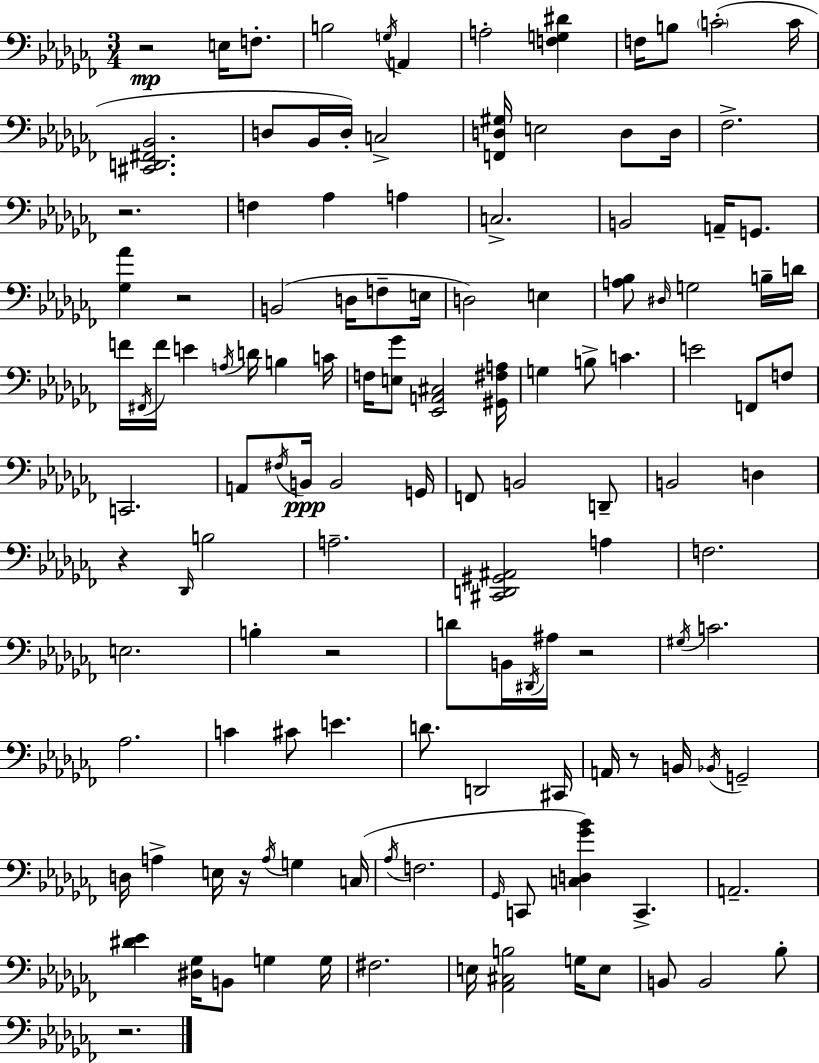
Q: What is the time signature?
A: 3/4